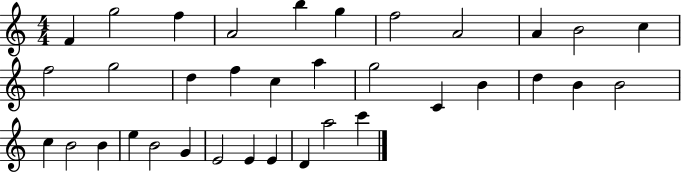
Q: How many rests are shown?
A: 0